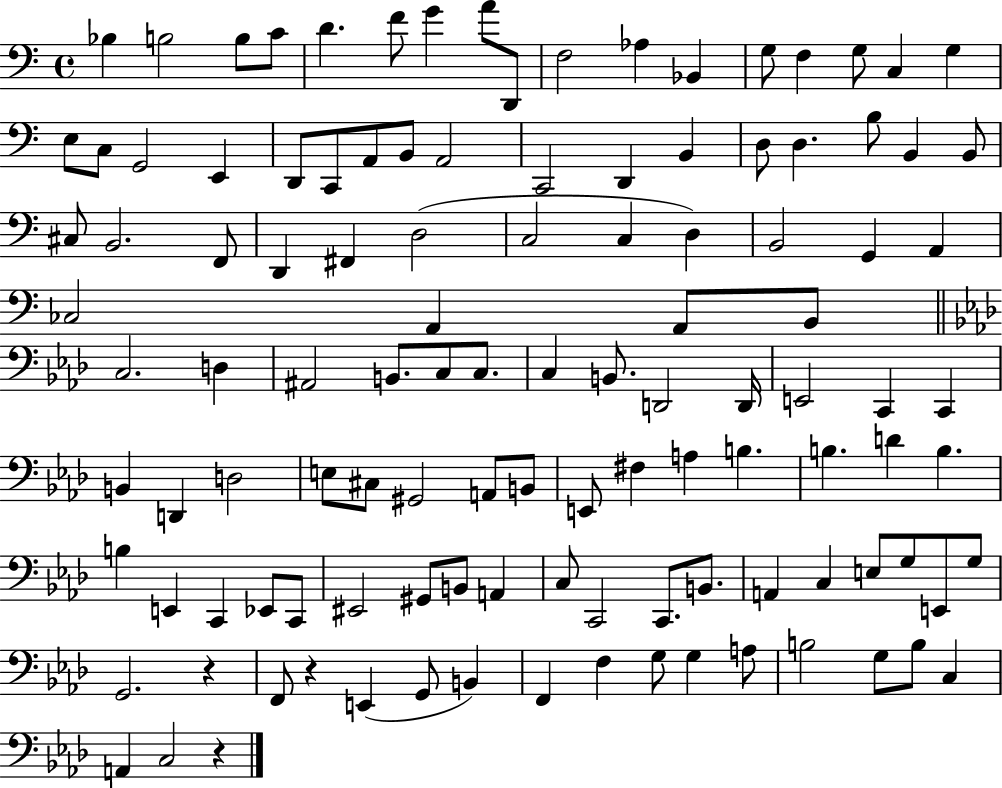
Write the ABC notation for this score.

X:1
T:
M:C
L:1/8
K:C clef=bass
_B,2 =B,4 =B, C | D3 F G2 A D,, | F,4 _A,2 _B,,2 | G, F,2 G, C,2 G,2 |
E, C, G,,4 E,,2 | D,, C,, A,, B,, A,,4 | C,,4 D,,2 B,,2 | D, D,3 B, B,,2 B,, |
^C, B,,6 F,, | D,,2 ^F,,2 (D,4 | C,4 C,2 D,2) | B,,4 G,,2 A,,2 |
_C,4 A,,2 A,, B,, ||
K:Ab clef=bass
C,6 =D,2 | ^A,,4 =B,,3/2 C, C,3/2 | C,2 =B,,3/2 =D,,4 =D,,/2 | =E,,4 C,,2 C,,2 |
=B,,2 =D,,2 =D,4 | =E, ^C, ^G,,4 =A,, =B,, | =E,, ^F,2 =A,2 =B,3 | =B,3 =D2 =B,3 |
=B,2 =E,,2 C,,2 _E,, C,, | ^E,,4 ^G,, =B,, =A,,2 | C, C,,4 C,,3/2 =B,,3/2 | =A,,2 C,2 =E, G, =E,, G, |
G,,6 z2 | F,, z2 (=E,,2 G,, =B,,2) | F,,2 F,2 G, G,2 =A, | =B,4 G, =B, C,2 |
=A,,2 C,4 z2 |]